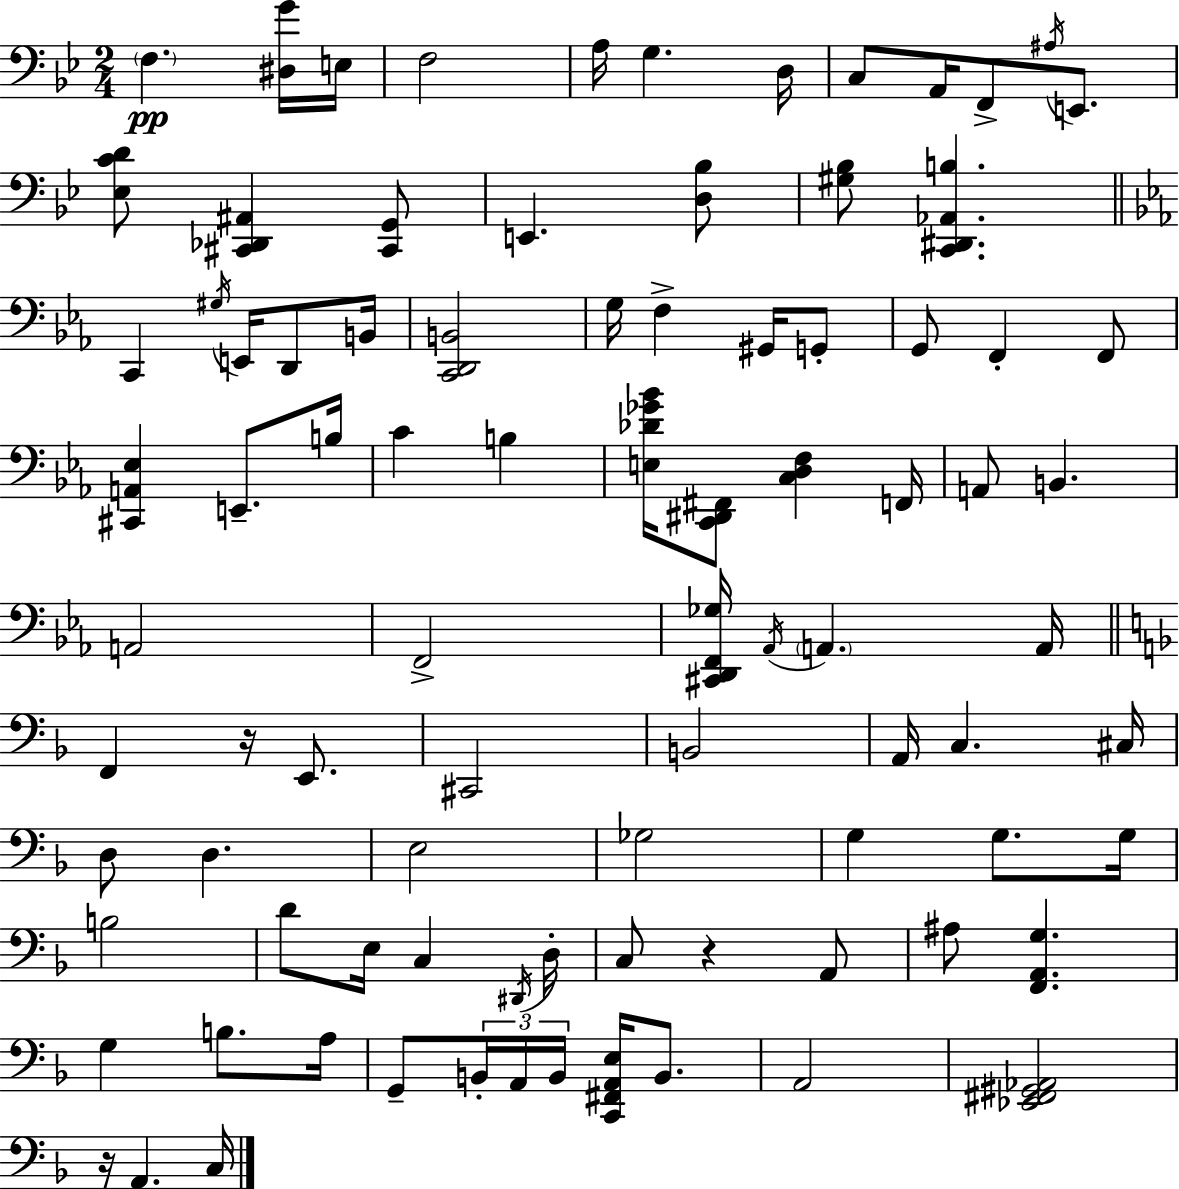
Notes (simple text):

F3/q. [D#3,G4]/s E3/s F3/h A3/s G3/q. D3/s C3/e A2/s F2/e {A#3/s} E2/e. [Eb3,C4,D4]/e [C#2,Db2,A#2]/q [C#2,G2]/e E2/q. [D3,Bb3]/e [G#3,Bb3]/e [C2,D#2,Ab2,B3]/q. C2/q {G#3/s} E2/s D2/e B2/s [C2,D2,B2]/h G3/s F3/q G#2/s G2/e G2/e F2/q F2/e [C#2,A2,Eb3]/q E2/e. B3/s C4/q B3/q [E3,Db4,Gb4,Bb4]/s [C2,D#2,F#2]/e [C3,D3,F3]/q F2/s A2/e B2/q. A2/h F2/h [C#2,D2,F2,Gb3]/s {Ab2/s} A2/q. A2/s F2/q R/s E2/e. C#2/h B2/h A2/s C3/q. C#3/s D3/e D3/q. E3/h Gb3/h G3/q G3/e. G3/s B3/h D4/e E3/s C3/q {D#2/s} D3/s C3/e R/q A2/e A#3/e [F2,A2,G3]/q. G3/q B3/e. A3/s G2/e 3(B2/s A2/s B2/s) [C2,F#2,A2,E3]/s B2/e. A2/h [Eb2,F#2,G#2,Ab2]/h R/s A2/q. C3/s